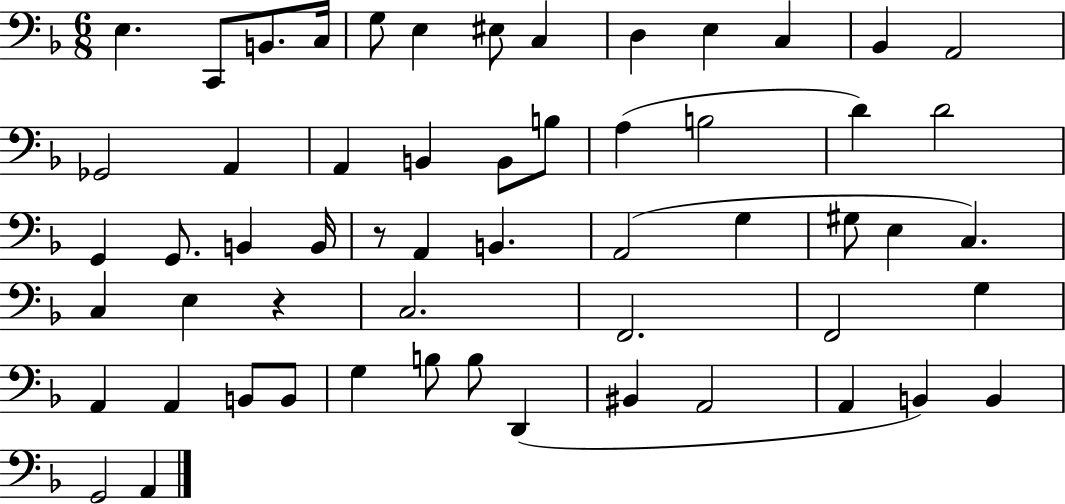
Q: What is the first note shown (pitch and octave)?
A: E3